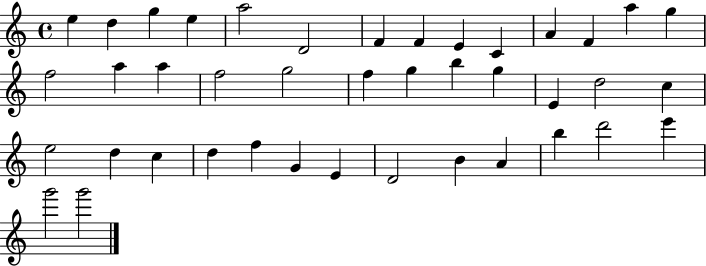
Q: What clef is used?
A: treble